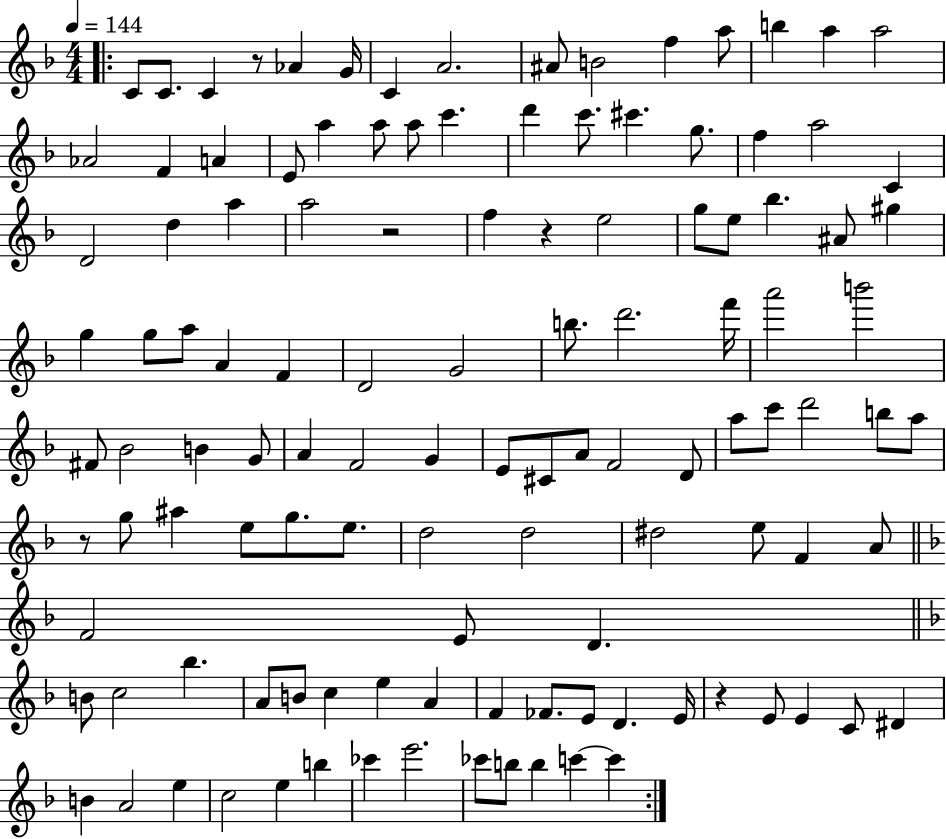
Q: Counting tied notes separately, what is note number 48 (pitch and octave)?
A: B5